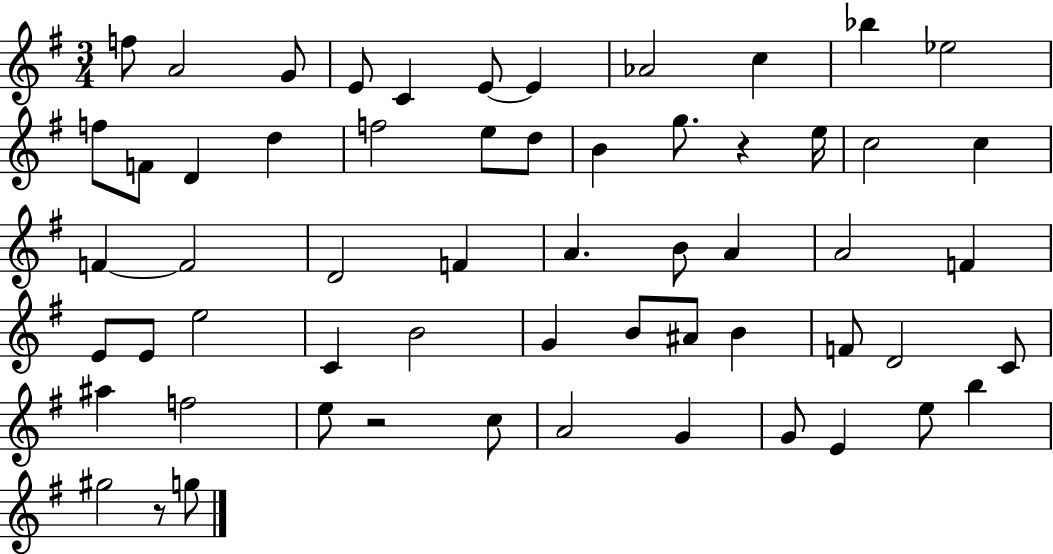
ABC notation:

X:1
T:
M:3/4
L:1/8
K:G
=f A4 G | E C2 E- E2 | _A4 c2 | _b2 _e4 |
=f =F D2 d2 | =f4 e d | B2 g3/2 z2 e/2 | c4 c2 |
=F2- =F4 | D4 =F2 | A3 B A2 | A4 =F2 |
E E e4 | C2 B4 | G2 B ^A B2 | =F D4 C |
^a2 =f4 | e z4 c | A4 G2 | G E2 e b2 |
^g4 z =g |]